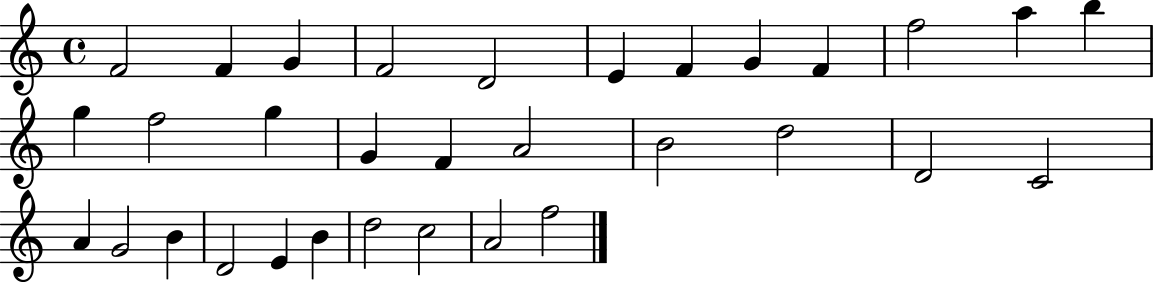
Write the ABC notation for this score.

X:1
T:
M:C
L:1/8
K:C
F4 F2 G2 | F4 D4 | E2 F2 G2 F2 | f4 a2 b2 |
g2 f4 g2 | G2 F2 A4 | B4 d4 | D4 C4 |
A2 G4 B2 | D4 E2 B2 | d4 c4 | A4 f4 |]